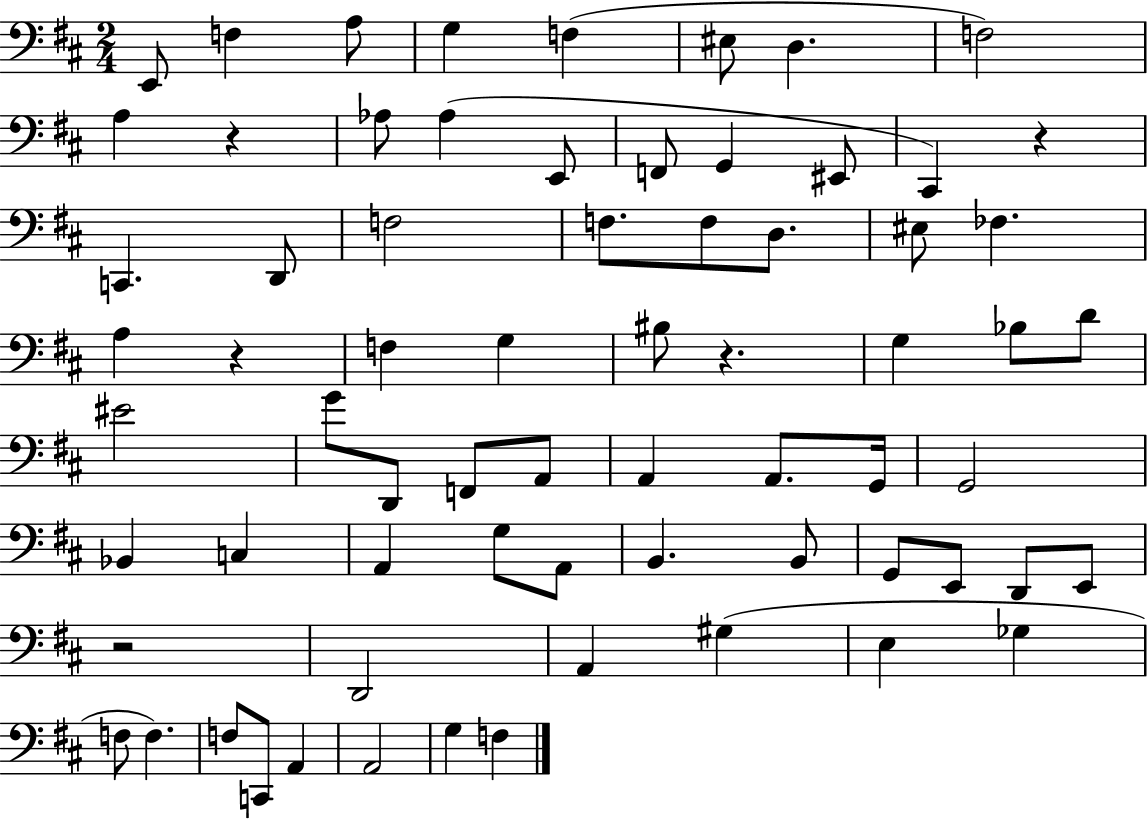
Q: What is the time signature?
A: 2/4